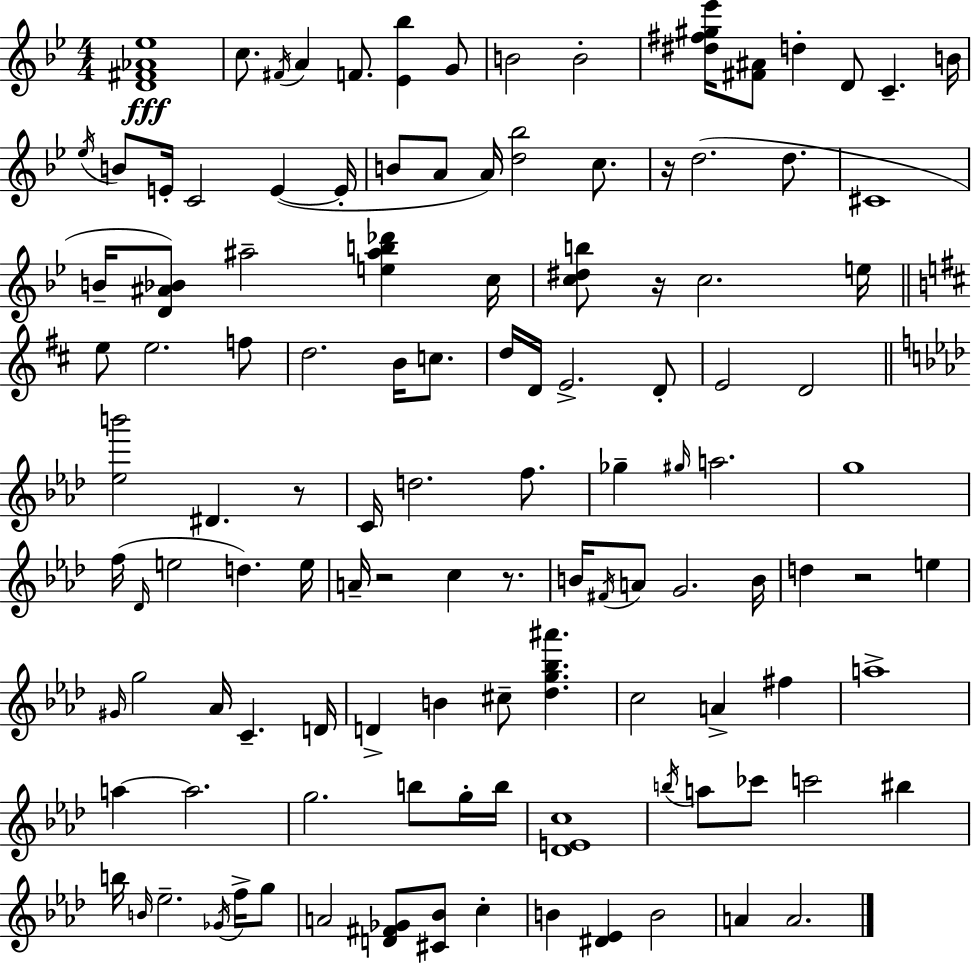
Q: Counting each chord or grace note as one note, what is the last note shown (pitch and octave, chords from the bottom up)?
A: A4